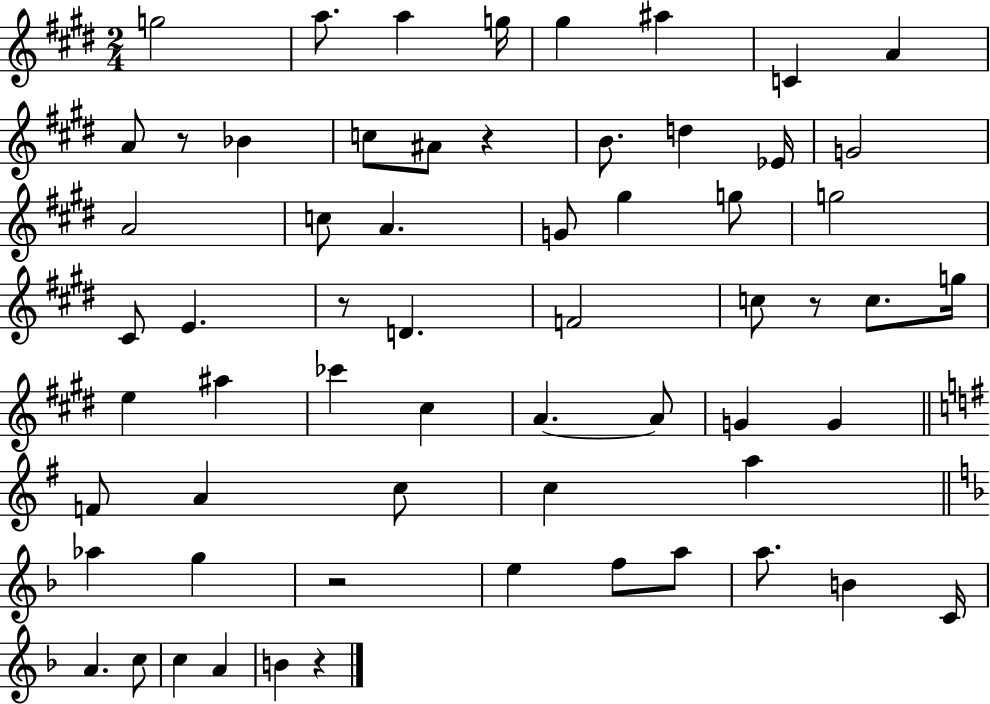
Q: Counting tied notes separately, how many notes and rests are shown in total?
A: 62